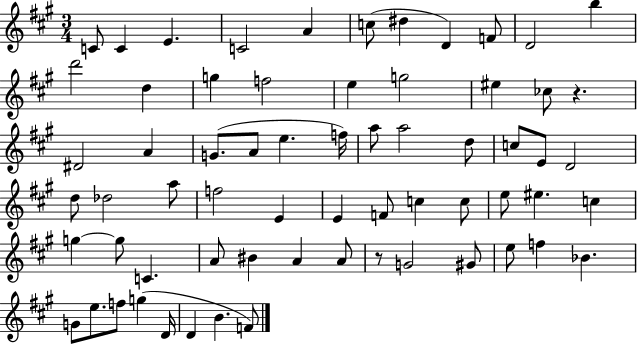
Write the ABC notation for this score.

X:1
T:
M:3/4
L:1/8
K:A
=C =C2 E3 | =C4 A2 | (=c ^d2 =D2) =F | D4 b2 |
d'4 d2 | =g2 =f4 | e2 =g4 | ^e2 _c z3 |
^D4 A2 | (=G3/2 A e3 =f/2) | a a4 d | =c E D4 |
d _d4 a | =f4 E2 | E2 =F =c2 =c | e ^e3 =c2 |
=g2- =g =C3 | A ^B2 A2 A | z =G4 ^G | e =f2 _B3 |
=G e3/2 =f (=g2 D/2 | D2 B3 =F) |]